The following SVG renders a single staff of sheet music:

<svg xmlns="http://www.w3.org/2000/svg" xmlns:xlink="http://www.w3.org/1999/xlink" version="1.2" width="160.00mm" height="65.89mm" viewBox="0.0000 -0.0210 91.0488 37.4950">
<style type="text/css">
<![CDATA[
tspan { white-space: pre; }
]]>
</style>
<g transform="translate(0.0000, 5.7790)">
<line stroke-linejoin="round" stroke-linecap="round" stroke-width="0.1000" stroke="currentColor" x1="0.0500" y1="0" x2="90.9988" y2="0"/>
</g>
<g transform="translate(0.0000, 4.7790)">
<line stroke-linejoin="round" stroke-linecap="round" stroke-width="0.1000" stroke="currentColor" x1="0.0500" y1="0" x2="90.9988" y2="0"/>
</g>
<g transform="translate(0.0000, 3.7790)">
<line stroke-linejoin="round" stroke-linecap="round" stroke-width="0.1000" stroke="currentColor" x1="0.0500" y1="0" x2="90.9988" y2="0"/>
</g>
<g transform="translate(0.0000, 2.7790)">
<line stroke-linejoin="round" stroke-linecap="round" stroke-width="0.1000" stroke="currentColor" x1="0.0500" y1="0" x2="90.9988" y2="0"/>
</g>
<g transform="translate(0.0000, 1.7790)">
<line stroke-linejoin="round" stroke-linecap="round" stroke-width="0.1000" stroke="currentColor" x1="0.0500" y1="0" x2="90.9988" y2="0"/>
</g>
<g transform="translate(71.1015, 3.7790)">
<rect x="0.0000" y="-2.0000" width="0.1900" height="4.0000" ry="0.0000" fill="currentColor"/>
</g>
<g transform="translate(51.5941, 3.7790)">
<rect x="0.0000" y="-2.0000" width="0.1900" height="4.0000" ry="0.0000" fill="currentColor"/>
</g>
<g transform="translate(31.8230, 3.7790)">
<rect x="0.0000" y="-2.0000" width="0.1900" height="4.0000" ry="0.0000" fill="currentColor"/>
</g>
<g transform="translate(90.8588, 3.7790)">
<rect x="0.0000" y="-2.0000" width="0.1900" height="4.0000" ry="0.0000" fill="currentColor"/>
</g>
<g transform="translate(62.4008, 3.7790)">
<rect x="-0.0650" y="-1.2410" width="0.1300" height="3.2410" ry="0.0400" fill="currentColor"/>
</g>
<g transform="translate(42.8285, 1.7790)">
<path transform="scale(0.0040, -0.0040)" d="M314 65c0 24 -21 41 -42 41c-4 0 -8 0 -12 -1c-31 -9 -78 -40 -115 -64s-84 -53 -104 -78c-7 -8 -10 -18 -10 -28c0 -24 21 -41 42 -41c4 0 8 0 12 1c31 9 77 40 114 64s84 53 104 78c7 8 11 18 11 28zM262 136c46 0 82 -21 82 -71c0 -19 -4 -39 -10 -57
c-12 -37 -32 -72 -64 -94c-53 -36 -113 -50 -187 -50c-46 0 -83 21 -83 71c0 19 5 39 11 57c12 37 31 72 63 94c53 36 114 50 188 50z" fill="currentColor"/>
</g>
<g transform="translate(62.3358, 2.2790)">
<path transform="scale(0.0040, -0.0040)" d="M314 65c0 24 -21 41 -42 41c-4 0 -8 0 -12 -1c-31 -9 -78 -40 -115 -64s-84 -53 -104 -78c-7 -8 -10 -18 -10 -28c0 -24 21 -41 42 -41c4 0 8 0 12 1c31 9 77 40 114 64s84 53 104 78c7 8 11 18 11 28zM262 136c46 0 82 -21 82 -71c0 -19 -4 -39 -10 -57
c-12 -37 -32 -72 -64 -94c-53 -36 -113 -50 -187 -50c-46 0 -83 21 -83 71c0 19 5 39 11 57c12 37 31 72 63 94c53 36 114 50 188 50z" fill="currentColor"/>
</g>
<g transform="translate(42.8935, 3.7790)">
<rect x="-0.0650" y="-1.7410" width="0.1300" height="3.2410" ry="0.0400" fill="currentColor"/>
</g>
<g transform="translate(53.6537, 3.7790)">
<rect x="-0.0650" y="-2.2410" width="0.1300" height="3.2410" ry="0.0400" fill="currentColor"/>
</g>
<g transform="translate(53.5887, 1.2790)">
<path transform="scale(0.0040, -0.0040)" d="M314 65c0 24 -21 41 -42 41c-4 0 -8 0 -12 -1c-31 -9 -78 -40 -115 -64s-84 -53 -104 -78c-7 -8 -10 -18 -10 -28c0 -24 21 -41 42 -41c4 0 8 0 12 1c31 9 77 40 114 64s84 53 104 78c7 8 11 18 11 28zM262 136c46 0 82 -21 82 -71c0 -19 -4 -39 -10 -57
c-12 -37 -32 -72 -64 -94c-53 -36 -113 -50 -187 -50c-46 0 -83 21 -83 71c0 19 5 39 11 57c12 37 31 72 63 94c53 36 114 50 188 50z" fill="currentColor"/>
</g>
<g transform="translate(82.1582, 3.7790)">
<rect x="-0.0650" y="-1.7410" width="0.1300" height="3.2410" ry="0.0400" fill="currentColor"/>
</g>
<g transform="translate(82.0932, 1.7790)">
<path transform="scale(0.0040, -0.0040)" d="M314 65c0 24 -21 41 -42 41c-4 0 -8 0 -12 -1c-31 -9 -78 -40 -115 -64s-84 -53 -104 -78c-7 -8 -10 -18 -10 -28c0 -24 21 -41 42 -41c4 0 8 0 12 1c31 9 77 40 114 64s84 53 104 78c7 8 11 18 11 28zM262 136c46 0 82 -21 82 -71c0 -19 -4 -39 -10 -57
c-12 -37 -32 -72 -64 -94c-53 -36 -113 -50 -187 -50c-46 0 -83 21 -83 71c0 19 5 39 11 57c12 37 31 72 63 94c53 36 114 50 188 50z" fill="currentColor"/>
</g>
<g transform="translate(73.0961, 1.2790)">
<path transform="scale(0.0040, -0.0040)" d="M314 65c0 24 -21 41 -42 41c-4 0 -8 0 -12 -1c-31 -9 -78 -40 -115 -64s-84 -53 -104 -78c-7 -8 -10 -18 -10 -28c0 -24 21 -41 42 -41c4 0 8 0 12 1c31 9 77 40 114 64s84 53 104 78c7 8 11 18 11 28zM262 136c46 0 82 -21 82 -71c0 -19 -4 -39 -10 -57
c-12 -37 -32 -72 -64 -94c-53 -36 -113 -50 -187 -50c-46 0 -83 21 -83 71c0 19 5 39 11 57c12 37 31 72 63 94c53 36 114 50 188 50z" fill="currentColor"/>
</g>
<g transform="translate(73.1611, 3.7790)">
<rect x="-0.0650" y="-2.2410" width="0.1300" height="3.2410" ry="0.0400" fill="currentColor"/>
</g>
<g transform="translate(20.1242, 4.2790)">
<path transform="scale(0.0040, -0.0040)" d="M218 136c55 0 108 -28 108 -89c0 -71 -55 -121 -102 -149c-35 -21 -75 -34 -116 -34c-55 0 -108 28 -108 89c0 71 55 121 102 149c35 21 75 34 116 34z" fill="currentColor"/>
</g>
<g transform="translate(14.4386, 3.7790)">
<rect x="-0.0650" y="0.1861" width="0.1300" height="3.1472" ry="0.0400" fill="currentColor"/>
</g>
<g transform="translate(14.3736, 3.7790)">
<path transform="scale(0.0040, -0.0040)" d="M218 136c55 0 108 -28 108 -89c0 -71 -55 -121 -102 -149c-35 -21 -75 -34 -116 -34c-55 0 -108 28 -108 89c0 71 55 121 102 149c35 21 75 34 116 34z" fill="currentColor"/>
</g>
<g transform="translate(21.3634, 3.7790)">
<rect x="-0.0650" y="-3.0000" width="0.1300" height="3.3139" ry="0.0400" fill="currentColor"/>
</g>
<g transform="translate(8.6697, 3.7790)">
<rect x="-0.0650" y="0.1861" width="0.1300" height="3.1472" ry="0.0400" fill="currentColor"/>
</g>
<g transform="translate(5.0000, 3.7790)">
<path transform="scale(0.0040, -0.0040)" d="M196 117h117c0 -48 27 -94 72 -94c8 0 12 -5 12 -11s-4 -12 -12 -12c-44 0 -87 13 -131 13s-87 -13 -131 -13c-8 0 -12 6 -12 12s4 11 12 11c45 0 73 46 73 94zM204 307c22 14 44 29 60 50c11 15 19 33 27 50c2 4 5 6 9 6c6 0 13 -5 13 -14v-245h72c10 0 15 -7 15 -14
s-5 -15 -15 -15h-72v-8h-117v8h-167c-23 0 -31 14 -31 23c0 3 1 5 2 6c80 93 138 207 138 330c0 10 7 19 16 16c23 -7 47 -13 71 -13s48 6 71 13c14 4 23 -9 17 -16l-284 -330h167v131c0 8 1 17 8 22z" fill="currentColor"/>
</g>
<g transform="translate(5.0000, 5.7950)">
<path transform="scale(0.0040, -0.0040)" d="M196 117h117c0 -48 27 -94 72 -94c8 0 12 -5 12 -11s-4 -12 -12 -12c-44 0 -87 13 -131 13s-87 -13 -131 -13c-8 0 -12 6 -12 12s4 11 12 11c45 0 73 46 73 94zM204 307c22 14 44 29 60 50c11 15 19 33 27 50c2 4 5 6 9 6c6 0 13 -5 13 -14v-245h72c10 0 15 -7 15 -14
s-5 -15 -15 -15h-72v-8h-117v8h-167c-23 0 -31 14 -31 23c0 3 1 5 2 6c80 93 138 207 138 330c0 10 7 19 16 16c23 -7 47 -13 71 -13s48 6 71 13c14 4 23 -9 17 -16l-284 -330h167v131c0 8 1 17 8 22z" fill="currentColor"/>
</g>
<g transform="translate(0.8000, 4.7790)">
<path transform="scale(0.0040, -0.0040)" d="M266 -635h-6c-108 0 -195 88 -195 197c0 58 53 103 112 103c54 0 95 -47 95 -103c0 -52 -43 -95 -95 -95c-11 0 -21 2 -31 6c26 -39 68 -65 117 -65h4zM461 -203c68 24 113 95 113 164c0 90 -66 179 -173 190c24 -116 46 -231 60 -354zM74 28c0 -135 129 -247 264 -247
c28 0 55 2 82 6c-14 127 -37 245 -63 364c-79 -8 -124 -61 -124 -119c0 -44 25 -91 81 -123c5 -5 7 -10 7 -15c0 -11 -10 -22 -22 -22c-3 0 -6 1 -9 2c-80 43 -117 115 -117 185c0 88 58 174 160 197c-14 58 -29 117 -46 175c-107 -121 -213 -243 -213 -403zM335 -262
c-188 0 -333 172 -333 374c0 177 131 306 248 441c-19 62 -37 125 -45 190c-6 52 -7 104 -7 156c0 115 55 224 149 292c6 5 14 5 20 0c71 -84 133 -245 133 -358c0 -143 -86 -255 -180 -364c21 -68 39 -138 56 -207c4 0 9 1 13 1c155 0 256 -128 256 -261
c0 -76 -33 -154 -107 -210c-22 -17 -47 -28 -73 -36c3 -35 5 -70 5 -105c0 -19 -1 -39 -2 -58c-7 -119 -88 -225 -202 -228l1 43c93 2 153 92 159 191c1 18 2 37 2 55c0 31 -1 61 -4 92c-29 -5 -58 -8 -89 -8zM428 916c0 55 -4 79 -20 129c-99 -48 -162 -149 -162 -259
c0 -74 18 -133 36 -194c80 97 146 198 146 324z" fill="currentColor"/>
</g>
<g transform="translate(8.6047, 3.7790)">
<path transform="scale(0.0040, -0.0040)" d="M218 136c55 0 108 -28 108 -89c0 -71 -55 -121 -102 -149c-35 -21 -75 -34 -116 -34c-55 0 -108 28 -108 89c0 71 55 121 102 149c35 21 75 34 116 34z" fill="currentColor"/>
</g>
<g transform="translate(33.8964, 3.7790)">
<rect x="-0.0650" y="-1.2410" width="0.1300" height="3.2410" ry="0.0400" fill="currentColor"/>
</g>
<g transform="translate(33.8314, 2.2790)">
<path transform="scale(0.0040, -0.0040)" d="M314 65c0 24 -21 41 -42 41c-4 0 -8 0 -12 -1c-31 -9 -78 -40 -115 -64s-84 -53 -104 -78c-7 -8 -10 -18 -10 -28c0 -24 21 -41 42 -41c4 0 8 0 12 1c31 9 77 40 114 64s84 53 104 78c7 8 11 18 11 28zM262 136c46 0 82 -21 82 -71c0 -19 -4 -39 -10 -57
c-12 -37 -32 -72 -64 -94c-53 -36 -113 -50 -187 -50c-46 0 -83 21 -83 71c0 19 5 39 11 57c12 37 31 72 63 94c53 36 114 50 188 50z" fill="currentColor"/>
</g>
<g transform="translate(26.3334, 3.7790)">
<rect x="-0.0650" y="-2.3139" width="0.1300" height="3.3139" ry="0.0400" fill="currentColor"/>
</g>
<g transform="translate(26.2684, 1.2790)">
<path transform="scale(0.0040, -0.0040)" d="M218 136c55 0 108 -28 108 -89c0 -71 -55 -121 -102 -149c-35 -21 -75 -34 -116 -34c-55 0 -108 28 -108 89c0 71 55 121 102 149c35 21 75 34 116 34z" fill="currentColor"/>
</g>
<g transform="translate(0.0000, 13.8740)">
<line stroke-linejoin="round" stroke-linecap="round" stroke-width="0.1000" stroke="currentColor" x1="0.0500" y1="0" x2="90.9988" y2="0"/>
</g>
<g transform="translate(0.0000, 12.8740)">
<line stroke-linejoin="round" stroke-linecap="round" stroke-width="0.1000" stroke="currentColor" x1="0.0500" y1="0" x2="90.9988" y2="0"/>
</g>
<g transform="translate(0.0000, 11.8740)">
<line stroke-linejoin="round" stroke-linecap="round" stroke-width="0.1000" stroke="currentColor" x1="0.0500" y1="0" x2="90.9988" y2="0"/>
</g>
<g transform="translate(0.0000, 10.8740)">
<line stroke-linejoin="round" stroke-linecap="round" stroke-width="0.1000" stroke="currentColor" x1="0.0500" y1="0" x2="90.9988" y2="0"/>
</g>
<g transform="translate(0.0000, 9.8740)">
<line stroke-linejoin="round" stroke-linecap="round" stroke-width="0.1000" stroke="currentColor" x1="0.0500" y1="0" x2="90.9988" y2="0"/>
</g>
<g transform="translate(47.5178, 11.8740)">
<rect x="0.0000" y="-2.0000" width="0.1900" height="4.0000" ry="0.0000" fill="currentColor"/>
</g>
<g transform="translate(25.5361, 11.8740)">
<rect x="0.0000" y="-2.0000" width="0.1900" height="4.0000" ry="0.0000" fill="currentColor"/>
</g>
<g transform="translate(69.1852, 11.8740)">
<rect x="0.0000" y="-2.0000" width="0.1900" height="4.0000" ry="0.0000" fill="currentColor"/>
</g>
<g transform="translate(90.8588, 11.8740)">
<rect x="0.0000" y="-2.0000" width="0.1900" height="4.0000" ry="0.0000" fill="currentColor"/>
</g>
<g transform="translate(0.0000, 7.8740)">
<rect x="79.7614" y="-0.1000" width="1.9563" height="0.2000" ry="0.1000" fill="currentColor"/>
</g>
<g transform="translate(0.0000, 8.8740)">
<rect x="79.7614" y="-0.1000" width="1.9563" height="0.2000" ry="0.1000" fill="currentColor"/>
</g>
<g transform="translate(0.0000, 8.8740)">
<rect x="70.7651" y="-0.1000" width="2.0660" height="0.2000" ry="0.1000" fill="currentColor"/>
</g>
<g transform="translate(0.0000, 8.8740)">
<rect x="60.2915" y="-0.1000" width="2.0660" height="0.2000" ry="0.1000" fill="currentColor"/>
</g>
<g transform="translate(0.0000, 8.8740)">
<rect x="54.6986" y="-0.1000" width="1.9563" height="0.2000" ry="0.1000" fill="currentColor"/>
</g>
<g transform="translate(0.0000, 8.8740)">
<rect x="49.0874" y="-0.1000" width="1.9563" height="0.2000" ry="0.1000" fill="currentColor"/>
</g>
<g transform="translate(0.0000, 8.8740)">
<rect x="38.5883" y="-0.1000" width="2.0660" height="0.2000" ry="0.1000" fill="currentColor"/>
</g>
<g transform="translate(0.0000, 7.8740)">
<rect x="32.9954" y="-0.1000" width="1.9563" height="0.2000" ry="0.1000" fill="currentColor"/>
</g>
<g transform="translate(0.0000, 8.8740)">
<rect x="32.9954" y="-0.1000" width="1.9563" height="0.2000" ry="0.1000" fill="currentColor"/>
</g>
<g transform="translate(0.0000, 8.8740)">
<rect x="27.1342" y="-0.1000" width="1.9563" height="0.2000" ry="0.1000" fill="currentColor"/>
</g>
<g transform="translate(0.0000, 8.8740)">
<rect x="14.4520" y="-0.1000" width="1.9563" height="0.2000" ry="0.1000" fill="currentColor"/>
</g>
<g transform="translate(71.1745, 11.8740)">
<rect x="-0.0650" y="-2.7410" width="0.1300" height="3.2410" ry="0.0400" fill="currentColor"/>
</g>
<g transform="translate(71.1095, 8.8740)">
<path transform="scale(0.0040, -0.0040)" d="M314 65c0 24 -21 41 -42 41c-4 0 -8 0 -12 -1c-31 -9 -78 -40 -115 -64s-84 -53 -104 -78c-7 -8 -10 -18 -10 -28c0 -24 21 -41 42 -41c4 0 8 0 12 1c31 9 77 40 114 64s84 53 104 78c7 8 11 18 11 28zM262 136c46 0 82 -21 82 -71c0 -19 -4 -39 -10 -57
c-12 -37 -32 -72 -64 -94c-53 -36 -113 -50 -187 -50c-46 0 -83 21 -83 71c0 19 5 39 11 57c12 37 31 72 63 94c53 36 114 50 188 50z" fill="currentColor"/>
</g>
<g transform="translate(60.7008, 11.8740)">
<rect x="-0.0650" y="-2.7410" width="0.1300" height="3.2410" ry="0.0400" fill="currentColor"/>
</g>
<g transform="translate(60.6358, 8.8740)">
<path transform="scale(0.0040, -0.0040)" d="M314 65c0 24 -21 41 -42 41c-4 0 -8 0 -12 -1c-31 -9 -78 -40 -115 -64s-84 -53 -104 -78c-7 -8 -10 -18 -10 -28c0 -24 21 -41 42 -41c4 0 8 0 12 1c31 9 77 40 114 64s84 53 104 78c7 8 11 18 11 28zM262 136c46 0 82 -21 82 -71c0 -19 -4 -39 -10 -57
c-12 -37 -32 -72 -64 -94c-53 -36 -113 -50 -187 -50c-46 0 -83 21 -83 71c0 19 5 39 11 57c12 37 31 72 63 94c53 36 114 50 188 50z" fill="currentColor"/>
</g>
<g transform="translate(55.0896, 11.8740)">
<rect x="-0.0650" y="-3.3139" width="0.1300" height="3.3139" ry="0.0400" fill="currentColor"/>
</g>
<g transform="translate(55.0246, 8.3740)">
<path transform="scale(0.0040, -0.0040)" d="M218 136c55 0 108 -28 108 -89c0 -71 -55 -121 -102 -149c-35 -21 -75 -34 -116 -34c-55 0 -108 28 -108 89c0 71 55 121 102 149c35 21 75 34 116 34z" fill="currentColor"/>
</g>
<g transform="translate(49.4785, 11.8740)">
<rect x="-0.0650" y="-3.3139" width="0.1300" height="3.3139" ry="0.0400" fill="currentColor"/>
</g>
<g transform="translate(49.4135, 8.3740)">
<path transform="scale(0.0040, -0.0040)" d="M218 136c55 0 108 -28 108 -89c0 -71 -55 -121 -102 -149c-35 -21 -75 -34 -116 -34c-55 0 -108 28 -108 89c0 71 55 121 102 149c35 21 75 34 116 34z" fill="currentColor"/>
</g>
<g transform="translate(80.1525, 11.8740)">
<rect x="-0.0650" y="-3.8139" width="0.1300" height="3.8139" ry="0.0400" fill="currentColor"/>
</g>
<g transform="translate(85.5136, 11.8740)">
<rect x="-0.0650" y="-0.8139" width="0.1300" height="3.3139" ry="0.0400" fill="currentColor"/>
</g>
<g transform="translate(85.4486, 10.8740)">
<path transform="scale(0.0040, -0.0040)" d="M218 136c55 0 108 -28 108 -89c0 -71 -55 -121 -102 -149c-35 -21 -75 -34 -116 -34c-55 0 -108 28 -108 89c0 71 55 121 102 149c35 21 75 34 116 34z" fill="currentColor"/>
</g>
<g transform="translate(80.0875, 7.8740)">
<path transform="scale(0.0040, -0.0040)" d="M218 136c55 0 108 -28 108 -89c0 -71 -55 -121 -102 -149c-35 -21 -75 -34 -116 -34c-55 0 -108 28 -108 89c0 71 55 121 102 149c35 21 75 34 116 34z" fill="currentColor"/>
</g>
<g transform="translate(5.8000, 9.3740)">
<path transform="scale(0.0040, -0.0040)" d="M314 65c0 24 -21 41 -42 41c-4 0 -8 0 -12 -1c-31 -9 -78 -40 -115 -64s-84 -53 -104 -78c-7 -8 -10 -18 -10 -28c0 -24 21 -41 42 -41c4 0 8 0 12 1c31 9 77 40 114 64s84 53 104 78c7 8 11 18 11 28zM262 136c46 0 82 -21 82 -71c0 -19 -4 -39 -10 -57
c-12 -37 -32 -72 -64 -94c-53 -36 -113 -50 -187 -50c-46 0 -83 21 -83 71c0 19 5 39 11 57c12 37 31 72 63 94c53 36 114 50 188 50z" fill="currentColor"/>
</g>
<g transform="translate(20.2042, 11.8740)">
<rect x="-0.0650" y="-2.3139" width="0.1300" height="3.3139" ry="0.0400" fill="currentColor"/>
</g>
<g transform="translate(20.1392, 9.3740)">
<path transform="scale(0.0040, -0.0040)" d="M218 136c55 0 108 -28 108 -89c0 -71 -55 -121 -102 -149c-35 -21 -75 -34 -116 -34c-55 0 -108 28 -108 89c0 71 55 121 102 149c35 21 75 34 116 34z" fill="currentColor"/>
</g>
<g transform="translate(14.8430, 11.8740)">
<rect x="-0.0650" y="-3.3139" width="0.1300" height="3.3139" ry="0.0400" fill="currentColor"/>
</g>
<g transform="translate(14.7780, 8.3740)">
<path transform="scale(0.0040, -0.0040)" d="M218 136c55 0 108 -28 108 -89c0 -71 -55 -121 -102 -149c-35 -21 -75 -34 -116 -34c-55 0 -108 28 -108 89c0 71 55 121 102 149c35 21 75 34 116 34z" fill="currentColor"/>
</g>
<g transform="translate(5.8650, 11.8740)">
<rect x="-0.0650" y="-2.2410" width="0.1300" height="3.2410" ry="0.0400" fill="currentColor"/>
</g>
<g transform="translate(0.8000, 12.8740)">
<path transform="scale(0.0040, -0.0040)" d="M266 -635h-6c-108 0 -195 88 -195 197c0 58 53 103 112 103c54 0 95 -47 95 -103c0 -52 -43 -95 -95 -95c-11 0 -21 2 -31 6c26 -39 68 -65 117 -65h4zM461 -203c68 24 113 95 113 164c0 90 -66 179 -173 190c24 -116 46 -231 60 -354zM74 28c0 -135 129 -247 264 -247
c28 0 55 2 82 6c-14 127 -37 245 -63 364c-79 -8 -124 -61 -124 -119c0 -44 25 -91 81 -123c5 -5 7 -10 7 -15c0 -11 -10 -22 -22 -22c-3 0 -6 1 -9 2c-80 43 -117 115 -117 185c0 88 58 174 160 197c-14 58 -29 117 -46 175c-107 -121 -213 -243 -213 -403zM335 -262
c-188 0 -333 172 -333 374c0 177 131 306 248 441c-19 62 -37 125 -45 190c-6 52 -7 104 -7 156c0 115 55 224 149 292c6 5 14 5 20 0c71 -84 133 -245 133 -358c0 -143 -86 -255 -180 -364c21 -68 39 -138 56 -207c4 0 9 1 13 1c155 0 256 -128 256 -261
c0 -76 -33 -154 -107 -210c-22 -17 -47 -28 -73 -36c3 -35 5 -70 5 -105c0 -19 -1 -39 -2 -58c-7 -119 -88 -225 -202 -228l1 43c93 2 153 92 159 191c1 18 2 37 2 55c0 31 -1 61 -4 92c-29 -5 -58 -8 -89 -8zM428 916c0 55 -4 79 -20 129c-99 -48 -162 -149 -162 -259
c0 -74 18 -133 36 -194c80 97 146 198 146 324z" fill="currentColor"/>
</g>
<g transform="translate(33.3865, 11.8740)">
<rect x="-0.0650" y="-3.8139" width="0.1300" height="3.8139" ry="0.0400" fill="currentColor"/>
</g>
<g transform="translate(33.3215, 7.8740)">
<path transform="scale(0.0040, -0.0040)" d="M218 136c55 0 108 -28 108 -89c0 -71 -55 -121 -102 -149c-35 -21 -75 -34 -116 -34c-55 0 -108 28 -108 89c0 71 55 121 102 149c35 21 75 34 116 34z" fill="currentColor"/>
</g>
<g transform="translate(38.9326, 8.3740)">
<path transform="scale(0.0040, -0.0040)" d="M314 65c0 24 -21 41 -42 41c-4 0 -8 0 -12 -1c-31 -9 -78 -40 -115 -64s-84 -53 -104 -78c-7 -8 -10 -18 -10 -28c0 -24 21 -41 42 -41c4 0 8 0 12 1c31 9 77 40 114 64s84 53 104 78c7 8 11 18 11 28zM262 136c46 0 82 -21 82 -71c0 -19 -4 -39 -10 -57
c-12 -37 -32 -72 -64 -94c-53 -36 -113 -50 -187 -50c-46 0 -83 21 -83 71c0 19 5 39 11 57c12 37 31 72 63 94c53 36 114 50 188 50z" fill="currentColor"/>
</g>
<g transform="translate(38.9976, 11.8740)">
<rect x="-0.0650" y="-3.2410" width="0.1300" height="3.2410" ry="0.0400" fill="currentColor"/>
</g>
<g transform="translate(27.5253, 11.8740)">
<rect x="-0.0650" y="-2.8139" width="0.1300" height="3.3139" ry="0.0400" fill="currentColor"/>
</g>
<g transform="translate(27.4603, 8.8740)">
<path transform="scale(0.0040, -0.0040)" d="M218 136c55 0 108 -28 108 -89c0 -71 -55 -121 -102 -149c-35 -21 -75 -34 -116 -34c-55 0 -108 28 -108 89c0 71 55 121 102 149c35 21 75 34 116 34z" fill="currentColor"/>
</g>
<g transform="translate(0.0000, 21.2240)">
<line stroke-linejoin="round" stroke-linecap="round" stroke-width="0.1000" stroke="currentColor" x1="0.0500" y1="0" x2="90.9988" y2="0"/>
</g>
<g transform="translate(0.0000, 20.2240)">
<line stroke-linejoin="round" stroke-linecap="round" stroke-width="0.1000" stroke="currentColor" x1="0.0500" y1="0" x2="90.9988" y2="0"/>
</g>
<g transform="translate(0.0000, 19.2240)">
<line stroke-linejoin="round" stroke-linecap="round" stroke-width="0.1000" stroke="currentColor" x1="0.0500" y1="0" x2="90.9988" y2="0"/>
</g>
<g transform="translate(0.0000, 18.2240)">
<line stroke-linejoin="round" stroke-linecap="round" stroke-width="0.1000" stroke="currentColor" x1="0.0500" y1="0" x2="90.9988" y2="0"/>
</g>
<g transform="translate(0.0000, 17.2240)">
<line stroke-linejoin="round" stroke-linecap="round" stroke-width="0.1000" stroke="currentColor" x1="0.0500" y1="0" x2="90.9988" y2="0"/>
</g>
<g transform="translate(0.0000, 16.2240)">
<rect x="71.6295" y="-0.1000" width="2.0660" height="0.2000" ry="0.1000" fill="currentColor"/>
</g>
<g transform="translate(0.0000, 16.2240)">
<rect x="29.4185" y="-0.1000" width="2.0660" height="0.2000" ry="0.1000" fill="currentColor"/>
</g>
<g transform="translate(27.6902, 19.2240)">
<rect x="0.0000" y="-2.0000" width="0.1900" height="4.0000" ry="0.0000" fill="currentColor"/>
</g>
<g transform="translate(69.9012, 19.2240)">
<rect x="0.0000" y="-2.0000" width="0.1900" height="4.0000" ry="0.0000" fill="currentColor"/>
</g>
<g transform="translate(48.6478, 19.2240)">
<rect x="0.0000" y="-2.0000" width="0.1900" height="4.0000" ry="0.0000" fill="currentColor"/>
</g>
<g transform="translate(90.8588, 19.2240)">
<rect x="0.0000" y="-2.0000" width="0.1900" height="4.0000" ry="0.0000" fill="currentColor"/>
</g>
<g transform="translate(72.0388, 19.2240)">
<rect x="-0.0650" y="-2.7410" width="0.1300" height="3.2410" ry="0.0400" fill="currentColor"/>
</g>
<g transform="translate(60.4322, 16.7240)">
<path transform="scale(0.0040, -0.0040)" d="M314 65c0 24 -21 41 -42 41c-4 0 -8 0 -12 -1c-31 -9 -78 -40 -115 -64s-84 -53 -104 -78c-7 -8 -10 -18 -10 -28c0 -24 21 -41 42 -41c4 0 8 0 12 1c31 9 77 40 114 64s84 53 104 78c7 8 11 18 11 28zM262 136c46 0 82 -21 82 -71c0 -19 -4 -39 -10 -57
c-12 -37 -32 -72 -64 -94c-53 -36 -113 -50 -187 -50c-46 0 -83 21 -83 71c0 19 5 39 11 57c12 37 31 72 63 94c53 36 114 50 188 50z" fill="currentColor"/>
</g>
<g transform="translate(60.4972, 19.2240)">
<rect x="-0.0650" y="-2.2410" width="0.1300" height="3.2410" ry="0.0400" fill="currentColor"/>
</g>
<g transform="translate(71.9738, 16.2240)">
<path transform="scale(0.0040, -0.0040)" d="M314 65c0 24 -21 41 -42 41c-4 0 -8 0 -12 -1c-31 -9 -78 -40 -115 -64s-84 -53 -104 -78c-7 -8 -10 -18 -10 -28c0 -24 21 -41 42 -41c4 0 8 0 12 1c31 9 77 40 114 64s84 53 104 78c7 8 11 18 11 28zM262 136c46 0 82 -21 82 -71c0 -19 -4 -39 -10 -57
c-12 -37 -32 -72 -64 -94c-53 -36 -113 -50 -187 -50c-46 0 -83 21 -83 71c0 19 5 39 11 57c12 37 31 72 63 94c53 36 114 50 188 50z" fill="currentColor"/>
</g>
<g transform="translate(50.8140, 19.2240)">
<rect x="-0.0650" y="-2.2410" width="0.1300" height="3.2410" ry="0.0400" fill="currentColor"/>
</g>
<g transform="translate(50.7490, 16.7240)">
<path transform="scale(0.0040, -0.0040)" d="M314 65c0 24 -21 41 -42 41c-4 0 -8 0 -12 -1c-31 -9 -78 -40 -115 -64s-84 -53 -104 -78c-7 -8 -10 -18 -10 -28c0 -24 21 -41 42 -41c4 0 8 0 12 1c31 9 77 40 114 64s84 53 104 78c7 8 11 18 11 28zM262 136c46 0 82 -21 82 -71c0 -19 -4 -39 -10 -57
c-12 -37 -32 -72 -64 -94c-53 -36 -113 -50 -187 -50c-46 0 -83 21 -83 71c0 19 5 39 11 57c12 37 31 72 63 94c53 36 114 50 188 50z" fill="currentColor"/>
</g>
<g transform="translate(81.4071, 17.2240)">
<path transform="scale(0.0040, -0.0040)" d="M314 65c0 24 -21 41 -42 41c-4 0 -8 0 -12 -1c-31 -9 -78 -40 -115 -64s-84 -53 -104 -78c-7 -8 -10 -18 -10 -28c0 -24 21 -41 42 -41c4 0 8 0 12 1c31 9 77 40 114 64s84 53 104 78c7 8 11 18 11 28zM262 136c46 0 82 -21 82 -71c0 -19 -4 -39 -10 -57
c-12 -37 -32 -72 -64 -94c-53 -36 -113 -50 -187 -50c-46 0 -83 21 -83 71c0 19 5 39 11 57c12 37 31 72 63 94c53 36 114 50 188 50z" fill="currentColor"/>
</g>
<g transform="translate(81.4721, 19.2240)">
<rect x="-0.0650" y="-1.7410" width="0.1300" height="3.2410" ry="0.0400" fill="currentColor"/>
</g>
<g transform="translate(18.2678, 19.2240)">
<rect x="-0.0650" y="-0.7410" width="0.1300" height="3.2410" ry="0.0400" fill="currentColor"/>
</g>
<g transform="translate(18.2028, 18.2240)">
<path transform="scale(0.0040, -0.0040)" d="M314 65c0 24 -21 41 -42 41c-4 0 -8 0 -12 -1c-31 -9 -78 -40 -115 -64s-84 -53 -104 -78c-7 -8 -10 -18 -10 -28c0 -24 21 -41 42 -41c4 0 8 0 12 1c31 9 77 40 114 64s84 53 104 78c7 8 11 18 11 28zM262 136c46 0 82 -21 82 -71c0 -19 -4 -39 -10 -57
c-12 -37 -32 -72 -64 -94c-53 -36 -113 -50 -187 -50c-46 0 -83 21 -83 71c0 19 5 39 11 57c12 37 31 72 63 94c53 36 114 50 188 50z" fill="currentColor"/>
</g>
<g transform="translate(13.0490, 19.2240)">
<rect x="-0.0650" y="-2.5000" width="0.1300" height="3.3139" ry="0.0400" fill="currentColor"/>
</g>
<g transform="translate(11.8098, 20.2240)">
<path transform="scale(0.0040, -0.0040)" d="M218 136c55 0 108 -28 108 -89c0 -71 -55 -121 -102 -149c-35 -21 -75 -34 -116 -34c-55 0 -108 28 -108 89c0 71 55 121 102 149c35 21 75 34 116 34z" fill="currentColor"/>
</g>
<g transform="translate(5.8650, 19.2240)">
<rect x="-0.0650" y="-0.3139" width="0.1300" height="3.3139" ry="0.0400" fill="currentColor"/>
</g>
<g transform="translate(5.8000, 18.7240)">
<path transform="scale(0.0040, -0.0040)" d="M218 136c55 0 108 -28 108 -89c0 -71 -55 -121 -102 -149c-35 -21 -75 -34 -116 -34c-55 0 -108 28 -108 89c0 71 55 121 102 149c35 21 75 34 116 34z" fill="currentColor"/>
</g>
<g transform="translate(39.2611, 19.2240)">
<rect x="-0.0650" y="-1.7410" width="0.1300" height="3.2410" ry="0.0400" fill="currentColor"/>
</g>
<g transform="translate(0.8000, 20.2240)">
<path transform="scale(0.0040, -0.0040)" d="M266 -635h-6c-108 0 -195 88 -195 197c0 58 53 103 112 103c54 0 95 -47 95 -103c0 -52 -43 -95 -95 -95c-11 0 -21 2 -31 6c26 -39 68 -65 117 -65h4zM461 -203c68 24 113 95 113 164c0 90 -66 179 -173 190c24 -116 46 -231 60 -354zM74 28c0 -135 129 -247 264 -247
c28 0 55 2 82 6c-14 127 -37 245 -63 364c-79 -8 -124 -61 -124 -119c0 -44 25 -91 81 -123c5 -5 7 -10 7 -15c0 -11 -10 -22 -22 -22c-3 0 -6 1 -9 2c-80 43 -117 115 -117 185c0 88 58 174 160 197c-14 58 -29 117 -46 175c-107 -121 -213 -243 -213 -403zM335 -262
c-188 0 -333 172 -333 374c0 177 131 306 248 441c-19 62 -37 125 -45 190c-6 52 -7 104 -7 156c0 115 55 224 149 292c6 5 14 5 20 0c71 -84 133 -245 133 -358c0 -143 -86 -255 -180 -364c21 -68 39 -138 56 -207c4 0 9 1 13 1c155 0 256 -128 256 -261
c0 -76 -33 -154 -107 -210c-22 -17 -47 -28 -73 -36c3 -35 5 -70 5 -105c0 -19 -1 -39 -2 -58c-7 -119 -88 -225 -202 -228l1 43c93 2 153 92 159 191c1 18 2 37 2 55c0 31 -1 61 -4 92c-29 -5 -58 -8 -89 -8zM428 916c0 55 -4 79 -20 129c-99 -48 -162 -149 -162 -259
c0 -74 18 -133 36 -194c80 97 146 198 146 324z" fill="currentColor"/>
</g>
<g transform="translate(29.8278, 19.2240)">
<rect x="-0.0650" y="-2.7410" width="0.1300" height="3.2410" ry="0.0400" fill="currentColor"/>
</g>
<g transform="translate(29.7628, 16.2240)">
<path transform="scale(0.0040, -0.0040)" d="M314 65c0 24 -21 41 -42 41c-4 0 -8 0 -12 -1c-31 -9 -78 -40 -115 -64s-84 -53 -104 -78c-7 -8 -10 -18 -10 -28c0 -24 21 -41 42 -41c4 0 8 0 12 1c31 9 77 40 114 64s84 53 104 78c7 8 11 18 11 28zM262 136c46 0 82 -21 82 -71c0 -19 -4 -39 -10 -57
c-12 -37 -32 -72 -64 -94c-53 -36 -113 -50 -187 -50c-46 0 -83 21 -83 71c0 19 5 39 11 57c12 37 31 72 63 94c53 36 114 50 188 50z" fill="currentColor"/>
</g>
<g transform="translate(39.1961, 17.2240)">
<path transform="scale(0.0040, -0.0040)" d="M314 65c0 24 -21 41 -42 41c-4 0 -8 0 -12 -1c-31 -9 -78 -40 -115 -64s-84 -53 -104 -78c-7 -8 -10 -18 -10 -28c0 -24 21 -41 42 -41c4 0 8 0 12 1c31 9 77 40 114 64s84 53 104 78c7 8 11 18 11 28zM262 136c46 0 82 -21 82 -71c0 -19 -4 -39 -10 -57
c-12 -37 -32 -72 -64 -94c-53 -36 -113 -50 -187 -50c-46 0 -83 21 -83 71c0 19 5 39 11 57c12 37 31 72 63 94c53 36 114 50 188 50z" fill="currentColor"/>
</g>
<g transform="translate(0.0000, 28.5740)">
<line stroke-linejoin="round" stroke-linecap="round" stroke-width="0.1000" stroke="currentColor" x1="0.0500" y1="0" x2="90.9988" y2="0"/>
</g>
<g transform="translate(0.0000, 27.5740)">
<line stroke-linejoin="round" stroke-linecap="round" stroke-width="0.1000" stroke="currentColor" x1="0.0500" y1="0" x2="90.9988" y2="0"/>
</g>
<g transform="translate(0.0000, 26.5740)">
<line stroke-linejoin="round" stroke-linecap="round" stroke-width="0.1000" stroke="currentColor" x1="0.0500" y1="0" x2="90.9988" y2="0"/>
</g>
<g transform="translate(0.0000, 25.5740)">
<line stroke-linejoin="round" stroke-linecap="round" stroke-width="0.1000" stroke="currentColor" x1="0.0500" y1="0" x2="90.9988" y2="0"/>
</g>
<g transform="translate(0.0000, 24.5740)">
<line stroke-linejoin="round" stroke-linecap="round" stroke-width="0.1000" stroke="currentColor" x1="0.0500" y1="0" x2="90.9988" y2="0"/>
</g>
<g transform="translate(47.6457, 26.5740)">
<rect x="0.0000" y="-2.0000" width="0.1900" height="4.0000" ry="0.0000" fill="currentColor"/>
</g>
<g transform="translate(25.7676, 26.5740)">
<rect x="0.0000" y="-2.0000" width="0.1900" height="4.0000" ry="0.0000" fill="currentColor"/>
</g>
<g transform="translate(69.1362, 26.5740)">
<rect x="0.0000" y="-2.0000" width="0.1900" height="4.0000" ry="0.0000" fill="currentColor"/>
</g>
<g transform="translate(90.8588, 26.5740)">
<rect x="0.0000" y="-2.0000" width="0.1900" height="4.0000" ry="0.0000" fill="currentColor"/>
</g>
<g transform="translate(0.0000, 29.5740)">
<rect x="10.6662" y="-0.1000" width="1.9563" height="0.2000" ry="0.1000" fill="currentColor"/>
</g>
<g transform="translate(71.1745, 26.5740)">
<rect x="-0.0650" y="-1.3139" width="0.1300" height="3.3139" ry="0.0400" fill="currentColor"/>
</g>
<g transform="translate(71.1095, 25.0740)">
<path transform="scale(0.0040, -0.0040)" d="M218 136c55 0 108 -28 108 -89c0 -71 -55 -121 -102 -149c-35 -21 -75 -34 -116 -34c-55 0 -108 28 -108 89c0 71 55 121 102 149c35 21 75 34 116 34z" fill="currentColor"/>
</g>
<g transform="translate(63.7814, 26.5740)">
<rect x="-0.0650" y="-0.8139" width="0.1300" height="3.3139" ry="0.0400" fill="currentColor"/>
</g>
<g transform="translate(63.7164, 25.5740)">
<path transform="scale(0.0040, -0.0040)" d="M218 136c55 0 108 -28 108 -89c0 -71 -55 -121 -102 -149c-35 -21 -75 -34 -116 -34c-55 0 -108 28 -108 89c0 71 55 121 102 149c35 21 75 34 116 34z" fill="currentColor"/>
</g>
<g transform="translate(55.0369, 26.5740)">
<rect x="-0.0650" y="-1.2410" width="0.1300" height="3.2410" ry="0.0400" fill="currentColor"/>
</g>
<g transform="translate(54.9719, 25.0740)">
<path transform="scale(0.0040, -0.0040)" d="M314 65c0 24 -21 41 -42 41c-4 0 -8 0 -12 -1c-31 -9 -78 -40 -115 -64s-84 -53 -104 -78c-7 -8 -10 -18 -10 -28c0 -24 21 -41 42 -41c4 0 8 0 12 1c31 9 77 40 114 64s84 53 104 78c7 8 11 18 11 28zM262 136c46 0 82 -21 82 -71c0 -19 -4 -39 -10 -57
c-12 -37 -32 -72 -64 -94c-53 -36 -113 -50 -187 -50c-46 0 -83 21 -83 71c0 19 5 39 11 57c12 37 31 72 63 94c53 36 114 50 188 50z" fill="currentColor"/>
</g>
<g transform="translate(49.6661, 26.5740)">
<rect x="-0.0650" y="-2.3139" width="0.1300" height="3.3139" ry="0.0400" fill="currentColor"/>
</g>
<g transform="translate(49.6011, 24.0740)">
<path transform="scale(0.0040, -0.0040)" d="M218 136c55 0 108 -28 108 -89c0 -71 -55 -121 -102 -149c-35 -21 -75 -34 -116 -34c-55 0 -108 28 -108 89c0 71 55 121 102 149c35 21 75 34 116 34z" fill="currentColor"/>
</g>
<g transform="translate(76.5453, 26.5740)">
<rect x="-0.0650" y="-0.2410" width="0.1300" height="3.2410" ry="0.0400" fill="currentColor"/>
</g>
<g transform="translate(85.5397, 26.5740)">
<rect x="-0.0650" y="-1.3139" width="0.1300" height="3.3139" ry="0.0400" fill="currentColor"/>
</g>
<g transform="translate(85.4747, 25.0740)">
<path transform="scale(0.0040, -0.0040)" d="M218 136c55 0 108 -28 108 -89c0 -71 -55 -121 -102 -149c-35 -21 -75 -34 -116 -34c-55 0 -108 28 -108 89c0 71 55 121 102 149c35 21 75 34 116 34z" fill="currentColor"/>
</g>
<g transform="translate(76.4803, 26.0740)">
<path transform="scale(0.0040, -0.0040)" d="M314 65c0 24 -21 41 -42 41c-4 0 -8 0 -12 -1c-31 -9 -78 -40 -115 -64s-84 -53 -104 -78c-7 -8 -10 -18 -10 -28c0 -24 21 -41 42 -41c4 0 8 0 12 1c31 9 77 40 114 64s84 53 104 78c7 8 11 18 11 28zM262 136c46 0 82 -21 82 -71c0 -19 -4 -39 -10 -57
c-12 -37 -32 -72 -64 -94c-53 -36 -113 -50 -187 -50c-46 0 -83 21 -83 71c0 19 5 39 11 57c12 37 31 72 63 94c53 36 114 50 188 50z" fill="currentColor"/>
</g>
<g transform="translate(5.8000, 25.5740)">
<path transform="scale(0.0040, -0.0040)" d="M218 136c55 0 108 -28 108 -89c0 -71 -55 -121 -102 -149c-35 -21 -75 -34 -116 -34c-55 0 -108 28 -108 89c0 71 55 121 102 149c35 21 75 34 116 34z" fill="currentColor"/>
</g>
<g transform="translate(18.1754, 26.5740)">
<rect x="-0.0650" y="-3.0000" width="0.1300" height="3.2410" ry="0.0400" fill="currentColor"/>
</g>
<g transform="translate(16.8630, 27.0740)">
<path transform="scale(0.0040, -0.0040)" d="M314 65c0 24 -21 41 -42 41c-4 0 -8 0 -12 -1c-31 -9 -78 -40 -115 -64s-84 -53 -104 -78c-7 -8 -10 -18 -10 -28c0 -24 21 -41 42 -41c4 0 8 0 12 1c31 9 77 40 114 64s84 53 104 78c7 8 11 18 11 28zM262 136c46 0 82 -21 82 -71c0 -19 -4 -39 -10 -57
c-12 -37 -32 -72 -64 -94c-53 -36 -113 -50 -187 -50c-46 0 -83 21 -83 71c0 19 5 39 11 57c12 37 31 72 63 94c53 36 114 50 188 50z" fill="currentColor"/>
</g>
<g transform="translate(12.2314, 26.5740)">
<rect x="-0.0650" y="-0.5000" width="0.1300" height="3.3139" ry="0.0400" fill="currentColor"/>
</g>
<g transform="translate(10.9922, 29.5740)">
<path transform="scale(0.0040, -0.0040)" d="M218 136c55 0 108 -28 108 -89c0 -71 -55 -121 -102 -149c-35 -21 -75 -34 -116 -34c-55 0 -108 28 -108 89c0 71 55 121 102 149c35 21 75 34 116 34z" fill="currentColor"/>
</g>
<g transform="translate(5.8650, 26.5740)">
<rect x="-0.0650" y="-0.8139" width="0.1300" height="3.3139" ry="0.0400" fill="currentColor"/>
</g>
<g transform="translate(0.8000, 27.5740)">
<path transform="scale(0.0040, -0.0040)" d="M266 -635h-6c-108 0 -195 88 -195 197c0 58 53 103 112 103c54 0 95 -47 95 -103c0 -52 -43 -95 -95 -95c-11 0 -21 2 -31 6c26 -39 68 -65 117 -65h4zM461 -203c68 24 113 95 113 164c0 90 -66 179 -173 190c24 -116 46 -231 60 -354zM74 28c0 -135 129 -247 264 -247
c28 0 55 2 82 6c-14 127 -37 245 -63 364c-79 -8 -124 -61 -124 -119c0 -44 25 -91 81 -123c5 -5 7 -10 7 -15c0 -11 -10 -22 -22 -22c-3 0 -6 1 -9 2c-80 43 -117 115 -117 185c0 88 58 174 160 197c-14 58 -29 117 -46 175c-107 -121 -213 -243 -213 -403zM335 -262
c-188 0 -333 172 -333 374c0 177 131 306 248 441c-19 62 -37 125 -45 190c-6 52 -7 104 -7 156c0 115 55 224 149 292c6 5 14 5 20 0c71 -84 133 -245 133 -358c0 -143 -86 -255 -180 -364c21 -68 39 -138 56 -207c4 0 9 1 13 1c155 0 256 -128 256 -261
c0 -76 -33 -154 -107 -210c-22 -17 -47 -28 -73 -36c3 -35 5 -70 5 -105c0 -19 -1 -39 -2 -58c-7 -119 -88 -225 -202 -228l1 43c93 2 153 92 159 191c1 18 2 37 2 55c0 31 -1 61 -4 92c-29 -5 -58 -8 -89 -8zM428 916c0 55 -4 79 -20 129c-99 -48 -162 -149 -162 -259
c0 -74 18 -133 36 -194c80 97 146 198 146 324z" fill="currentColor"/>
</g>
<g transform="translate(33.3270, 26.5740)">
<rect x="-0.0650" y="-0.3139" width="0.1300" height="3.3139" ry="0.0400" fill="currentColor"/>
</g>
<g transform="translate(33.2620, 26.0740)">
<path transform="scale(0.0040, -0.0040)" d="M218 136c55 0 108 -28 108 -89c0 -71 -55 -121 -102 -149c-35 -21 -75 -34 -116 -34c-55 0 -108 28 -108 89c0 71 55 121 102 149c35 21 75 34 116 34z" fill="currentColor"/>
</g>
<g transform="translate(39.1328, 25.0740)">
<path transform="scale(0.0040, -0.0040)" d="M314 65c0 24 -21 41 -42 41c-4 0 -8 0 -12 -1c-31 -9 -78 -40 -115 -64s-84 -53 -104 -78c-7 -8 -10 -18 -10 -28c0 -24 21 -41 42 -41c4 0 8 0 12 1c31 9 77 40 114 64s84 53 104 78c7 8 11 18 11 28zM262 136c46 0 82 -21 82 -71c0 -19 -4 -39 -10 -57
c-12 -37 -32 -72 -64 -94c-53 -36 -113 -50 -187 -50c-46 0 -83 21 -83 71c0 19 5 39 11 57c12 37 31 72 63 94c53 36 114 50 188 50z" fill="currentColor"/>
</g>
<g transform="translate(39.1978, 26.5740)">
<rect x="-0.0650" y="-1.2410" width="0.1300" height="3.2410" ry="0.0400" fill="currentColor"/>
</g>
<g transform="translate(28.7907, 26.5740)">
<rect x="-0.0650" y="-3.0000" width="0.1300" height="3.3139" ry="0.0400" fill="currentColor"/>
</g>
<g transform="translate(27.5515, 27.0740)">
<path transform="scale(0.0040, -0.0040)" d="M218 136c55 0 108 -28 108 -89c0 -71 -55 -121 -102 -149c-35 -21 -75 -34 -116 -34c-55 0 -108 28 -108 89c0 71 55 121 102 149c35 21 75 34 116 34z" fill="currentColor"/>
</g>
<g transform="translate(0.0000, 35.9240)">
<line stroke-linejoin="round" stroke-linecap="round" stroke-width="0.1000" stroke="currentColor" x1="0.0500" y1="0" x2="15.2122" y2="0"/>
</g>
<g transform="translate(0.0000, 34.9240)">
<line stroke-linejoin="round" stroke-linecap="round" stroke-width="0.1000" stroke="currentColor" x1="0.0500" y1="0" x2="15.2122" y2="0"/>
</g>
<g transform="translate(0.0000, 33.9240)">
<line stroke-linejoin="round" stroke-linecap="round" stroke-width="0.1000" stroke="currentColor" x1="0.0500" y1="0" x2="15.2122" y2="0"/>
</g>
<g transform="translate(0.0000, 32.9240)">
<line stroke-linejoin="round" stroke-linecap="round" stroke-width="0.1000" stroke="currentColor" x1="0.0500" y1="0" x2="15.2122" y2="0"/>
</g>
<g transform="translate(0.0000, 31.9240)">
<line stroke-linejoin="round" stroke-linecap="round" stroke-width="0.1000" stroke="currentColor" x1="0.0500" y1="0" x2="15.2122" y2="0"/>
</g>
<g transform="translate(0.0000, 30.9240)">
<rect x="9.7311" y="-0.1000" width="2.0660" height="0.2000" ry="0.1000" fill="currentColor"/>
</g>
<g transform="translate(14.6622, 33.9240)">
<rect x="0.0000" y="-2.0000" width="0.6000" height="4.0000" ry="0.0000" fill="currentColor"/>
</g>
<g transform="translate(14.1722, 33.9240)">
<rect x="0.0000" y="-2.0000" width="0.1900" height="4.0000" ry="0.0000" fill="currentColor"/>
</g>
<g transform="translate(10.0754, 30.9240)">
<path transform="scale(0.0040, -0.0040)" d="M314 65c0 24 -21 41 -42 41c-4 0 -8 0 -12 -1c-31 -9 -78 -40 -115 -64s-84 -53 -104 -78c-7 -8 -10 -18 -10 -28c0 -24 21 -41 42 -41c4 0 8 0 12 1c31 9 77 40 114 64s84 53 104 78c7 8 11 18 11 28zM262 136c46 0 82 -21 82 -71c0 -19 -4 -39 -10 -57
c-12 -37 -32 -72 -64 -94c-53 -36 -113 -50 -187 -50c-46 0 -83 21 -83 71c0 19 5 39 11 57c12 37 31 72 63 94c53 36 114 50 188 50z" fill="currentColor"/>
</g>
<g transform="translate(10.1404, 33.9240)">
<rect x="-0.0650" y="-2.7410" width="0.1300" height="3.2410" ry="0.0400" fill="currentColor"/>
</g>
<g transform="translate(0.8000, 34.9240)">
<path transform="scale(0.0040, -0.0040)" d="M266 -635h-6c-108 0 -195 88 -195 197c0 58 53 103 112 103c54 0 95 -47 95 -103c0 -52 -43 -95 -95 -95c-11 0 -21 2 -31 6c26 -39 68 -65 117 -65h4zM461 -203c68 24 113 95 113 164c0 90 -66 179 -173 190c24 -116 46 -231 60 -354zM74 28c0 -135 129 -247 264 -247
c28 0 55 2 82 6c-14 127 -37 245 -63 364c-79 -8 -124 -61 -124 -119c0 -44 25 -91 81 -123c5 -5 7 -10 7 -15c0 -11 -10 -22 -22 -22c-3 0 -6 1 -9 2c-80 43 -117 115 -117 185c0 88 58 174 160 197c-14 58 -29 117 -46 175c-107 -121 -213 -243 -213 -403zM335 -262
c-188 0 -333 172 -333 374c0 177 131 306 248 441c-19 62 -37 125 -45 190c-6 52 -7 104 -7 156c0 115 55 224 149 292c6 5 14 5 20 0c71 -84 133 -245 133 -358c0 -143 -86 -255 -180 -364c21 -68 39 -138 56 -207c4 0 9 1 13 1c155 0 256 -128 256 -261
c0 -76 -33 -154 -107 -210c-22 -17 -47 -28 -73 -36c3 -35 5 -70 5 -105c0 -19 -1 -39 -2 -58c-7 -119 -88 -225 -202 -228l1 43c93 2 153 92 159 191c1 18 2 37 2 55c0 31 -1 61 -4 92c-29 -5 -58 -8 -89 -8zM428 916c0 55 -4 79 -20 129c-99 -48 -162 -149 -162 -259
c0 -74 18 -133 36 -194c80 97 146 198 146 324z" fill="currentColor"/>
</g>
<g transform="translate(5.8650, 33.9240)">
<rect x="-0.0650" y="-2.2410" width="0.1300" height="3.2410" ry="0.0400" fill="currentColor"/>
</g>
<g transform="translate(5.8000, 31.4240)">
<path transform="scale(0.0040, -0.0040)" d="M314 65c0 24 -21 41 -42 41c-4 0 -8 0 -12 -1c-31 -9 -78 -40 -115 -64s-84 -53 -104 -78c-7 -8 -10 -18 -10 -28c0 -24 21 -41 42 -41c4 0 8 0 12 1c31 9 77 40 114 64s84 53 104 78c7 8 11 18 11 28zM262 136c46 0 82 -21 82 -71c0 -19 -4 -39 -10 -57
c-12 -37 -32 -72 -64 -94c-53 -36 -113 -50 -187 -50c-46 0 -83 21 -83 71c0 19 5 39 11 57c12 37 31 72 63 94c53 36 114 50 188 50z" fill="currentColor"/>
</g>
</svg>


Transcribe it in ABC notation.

X:1
T:
M:4/4
L:1/8
K:C
B2 B2 A2 g2 | e4 f4 | g4 e4 | g4 f4 |
g4 b2 g2 | a2 c'2 b4 | b2 b2 a4 | a4 c'2 d2 |
c2 G2 d4 | a4 f4 | g4 g4 | a4 f4 |
d2 C2 A4 | A2 c2 e4 | g2 e4 d2 | e2 c4 e2 |
g4 a4 |]